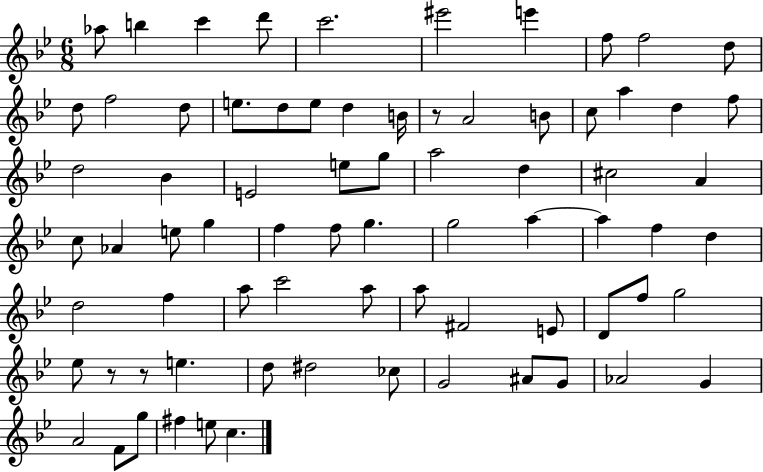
Ab5/e B5/q C6/q D6/e C6/h. E#6/h E6/q F5/e F5/h D5/e D5/e F5/h D5/e E5/e. D5/e E5/e D5/q B4/s R/e A4/h B4/e C5/e A5/q D5/q F5/e D5/h Bb4/q E4/h E5/e G5/e A5/h D5/q C#5/h A4/q C5/e Ab4/q E5/e G5/q F5/q F5/e G5/q. G5/h A5/q A5/q F5/q D5/q D5/h F5/q A5/e C6/h A5/e A5/e F#4/h E4/e D4/e F5/e G5/h Eb5/e R/e R/e E5/q. D5/e D#5/h Cb5/e G4/h A#4/e G4/e Ab4/h G4/q A4/h F4/e G5/e F#5/q E5/e C5/q.